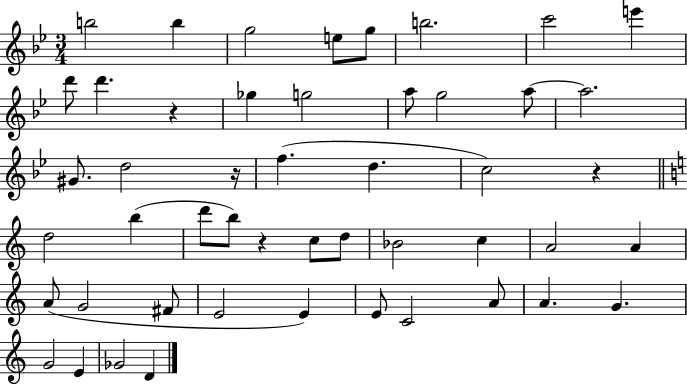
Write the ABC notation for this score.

X:1
T:
M:3/4
L:1/8
K:Bb
=b4 =b2 | g4 =e g | =b6 | c'4 =e'2 |
d' d'3 z2 | _g2 =g4 | a g4 a- | a6 |
^G3/2 d4 z/2 | (f3 d3 | c4) z2 ||
K:C
d4 (b2 | d' b) z2 c d | _B4 c2 | A4 A2 |
(A G4 ^F | E4 E2) | E C4 A | A3 G3 |
G4 E2 | _G4 D2 |]